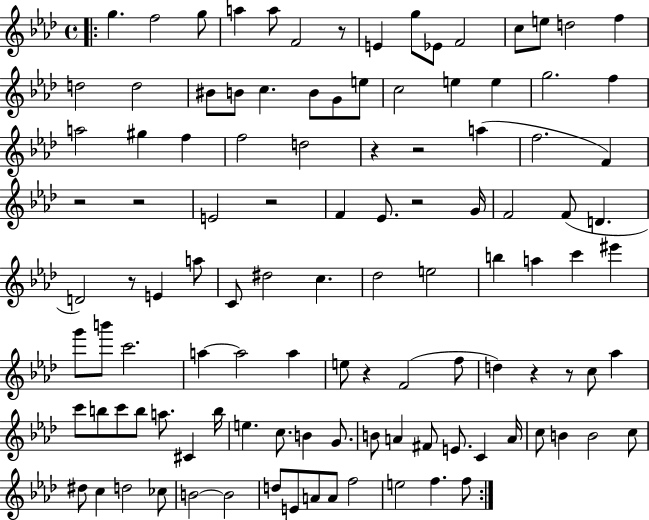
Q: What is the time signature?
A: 4/4